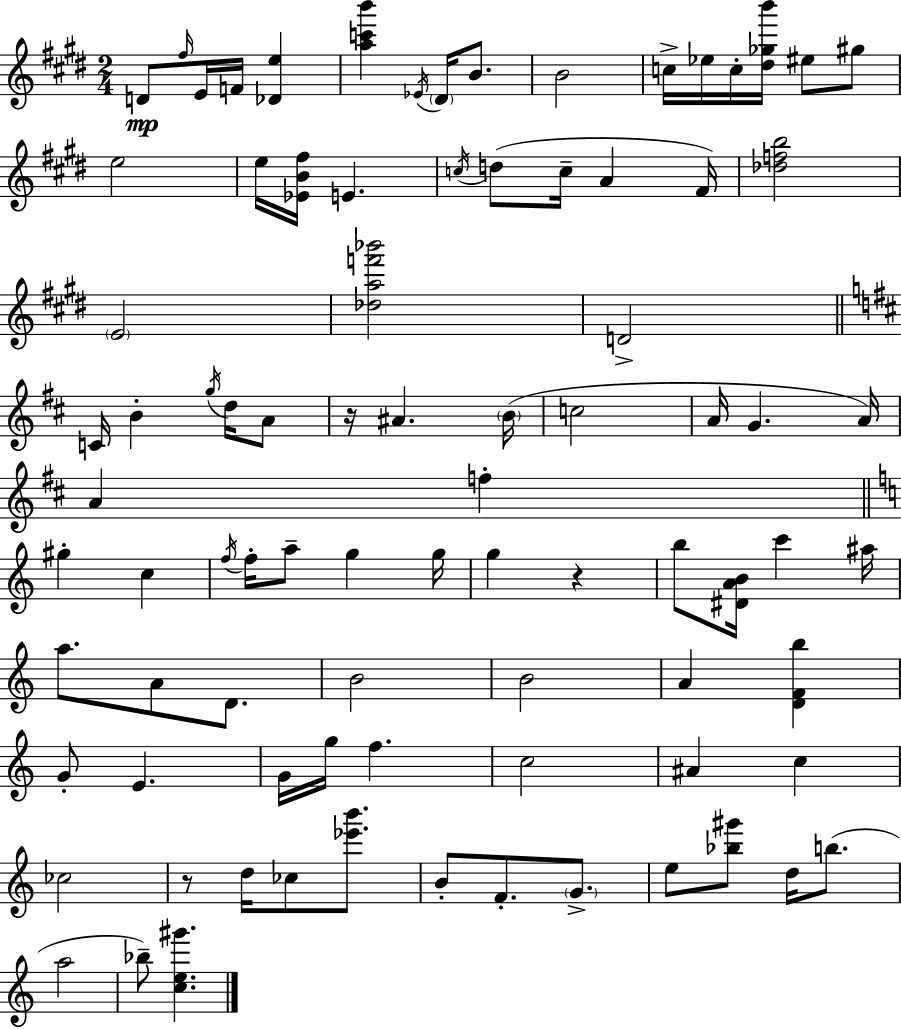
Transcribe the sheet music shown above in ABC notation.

X:1
T:
M:2/4
L:1/8
K:E
!mp!=D {f/2} E/2 =F/2 [_De]2 | [a=c'b']2 {/_E/2} D/2 B3/2 | B4 | !accent!=c/2 _e/2 .=c/2 [d_gb']/2 ^e ^g |
e4 | e/2 [_EBf]/2 =E3 | {/=c/2} (=d !tenuto!=c/2 A2 F/2) | [_d=fb]4 |
E4 | [_da=f'_b']4 | !accent!=D4 ||
K:D
=C/2 .B2 {/g/2} d/2 A | z/2 ^A3 (B/2 | =c4 | A/2 G3 A/2) |
A2 .=f2 ||
K:Am
.^g2 c2 | {/f/2} .f/2 !tenuto!a g2 g/2 | g2 z2 | b [^DAB]/2 c'2 ^a/2 |
a3/2 A D3/2 | B4 | B4 | A2 [DFb]2 |
.G E3 | G/2 g/2 f3 | c4 | ^A2 c2 |
_c4 | z d/2 _c [_e'b']3/2 | .B .F3/2 !accent!G3/2 | e [_b^g'] d/2 (=b3/2 |
a4 | !tenuto!_b) [ce^g']3 |]